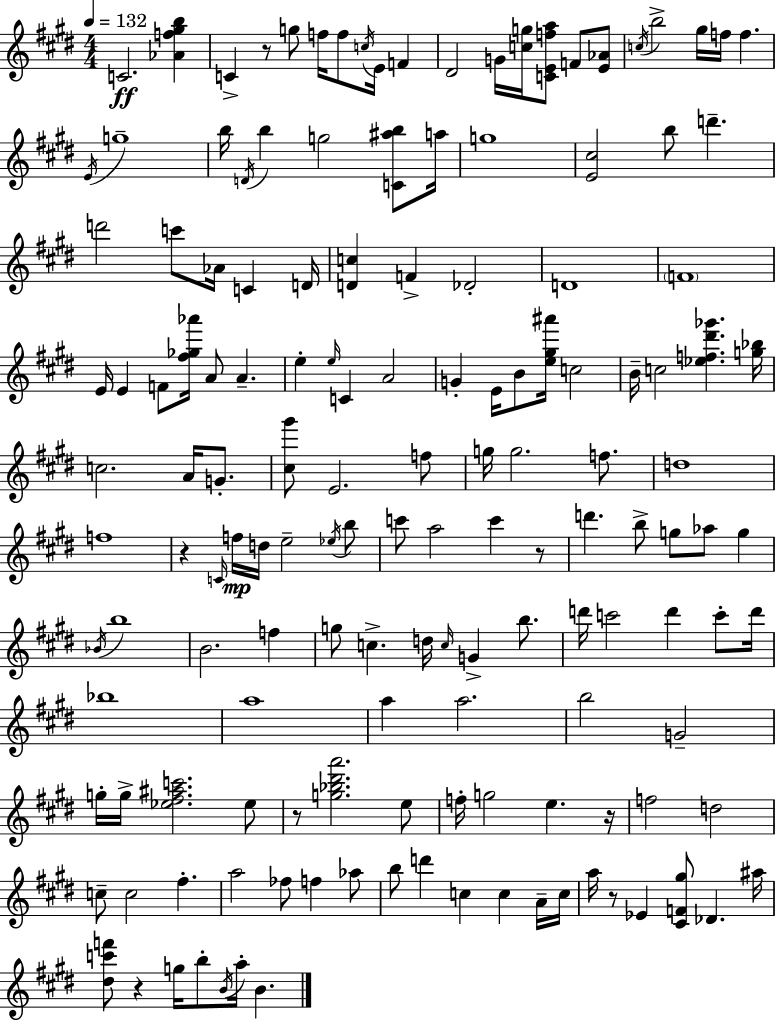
X:1
T:
M:4/4
L:1/8
Q:1/4=132
K:E
!ff!=C6 [_A=fgb]2 | !accent!=C2 z =g =f/2 =f {/=c/2} E/2 =F2 | D4 =G/2 [=c=g]/2 [=CE=fa] =F [E_A] | {/=c/2} !accent!b4 g/2 =f/2 =f3 |
{/E/2} !tenuto!=g8 | b/2 {/=D/2} b2 =g4 [=C^ab] =a/2 | =g8 | [Ec]4 b !tenuto!=d'3 |
=d'4 =c' _A/2 =C2 =D/2 | [=D=c]2 !accent!=F2 ._D4 | =D8 | =F8 |
E/2 E2 =F [^f_g_a']/2 =A !tenuto!=A3 | .e2 {e/2} =C2 A4 | .=G2 E/2 B [e^g^a']/2 =c4 | !tenuto!B/2 =c4 [_e=fd'_g']3 [=g_b]/2 |
=c6 A/2 .=G3/2 | [cg'] E6 =f | =g/2 =g6 =f3/2 | =d8 |
=f8 | z2 {=C/2} !mp!=f/2 =d/2 !tenuto!e4 {/_e/2} b | =c' a4 =c'2 z | =d'3 !accent!b =g _a =g2 |
{/_B/2} =b8 | B6 =f2 | =g !accent!=c3 =d/2 {=c/2} !accent!=G2 b3/2 | =d'/2 =c'4 =d'2 .=c' =d'/2 |
_b8 | a8 | a2 a6 | b4 !tenuto!=G4 |
.=g/2 !accent!=g/2 [_ef^a=c']6 _e | z [=g_bd'a']6 e | .=f/2 =g4 e3 z/2 | =f4 =d4 |
!tenuto!=c =c4 .f3 | a4 _f =f2 _a | b =d'2 =c2 =c2 !tenuto!A/2 =c/2 | a/2 z _E2 [C=Fg] _D3 ^a/2 |
[d=c'=f'] z2 =g/2 .b {/B/2} .a/2 B3 |]